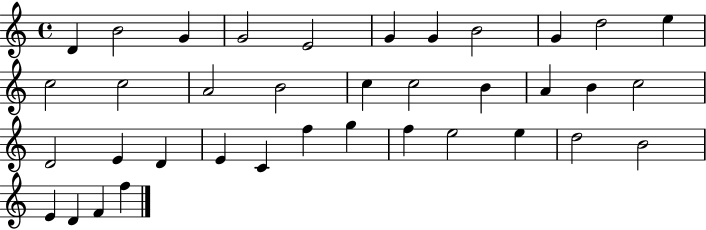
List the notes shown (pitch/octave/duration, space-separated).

D4/q B4/h G4/q G4/h E4/h G4/q G4/q B4/h G4/q D5/h E5/q C5/h C5/h A4/h B4/h C5/q C5/h B4/q A4/q B4/q C5/h D4/h E4/q D4/q E4/q C4/q F5/q G5/q F5/q E5/h E5/q D5/h B4/h E4/q D4/q F4/q F5/q